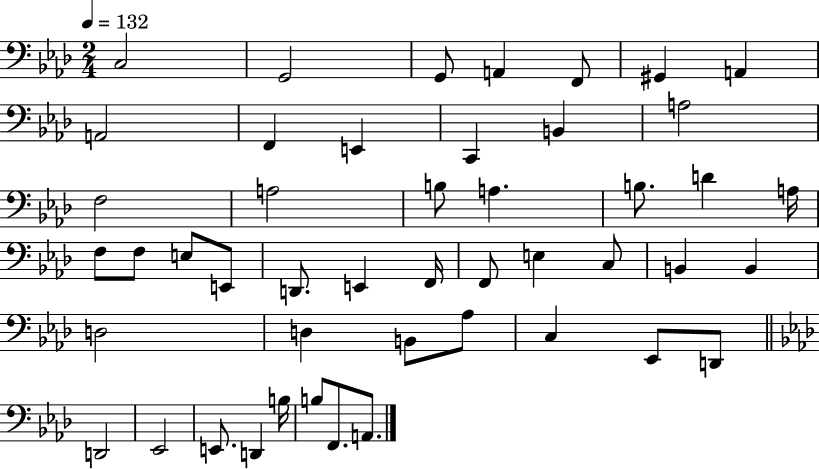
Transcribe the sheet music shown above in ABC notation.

X:1
T:
M:2/4
L:1/8
Q:1/4=132
K:Ab clef=bass
C,4 | G,,4 | G,, =A,,2 F,, | ^G,,2 =A,,2 |
=A,,4 | F,,2 =E,,2 | C,,2 =B,,2 | =A,4 |
F,4 | =A,4 | =B, =A,3 | =B,3/2 =D2 =A,/2 |
F, F, =E, =E,, | =D,,3/2 =E,,2 F,,/2 | F,, =E,2 C, | =B,,2 =B,,2 |
=D,4 | =D,2 =B,, A, | C,2 E,, =D,, ||
K:Ab clef=bass
=D,,4 | E,,4 | =E,,3/2 =D,,2 =B,/2 | =B, F,,3/2 =A,,3/2 |]